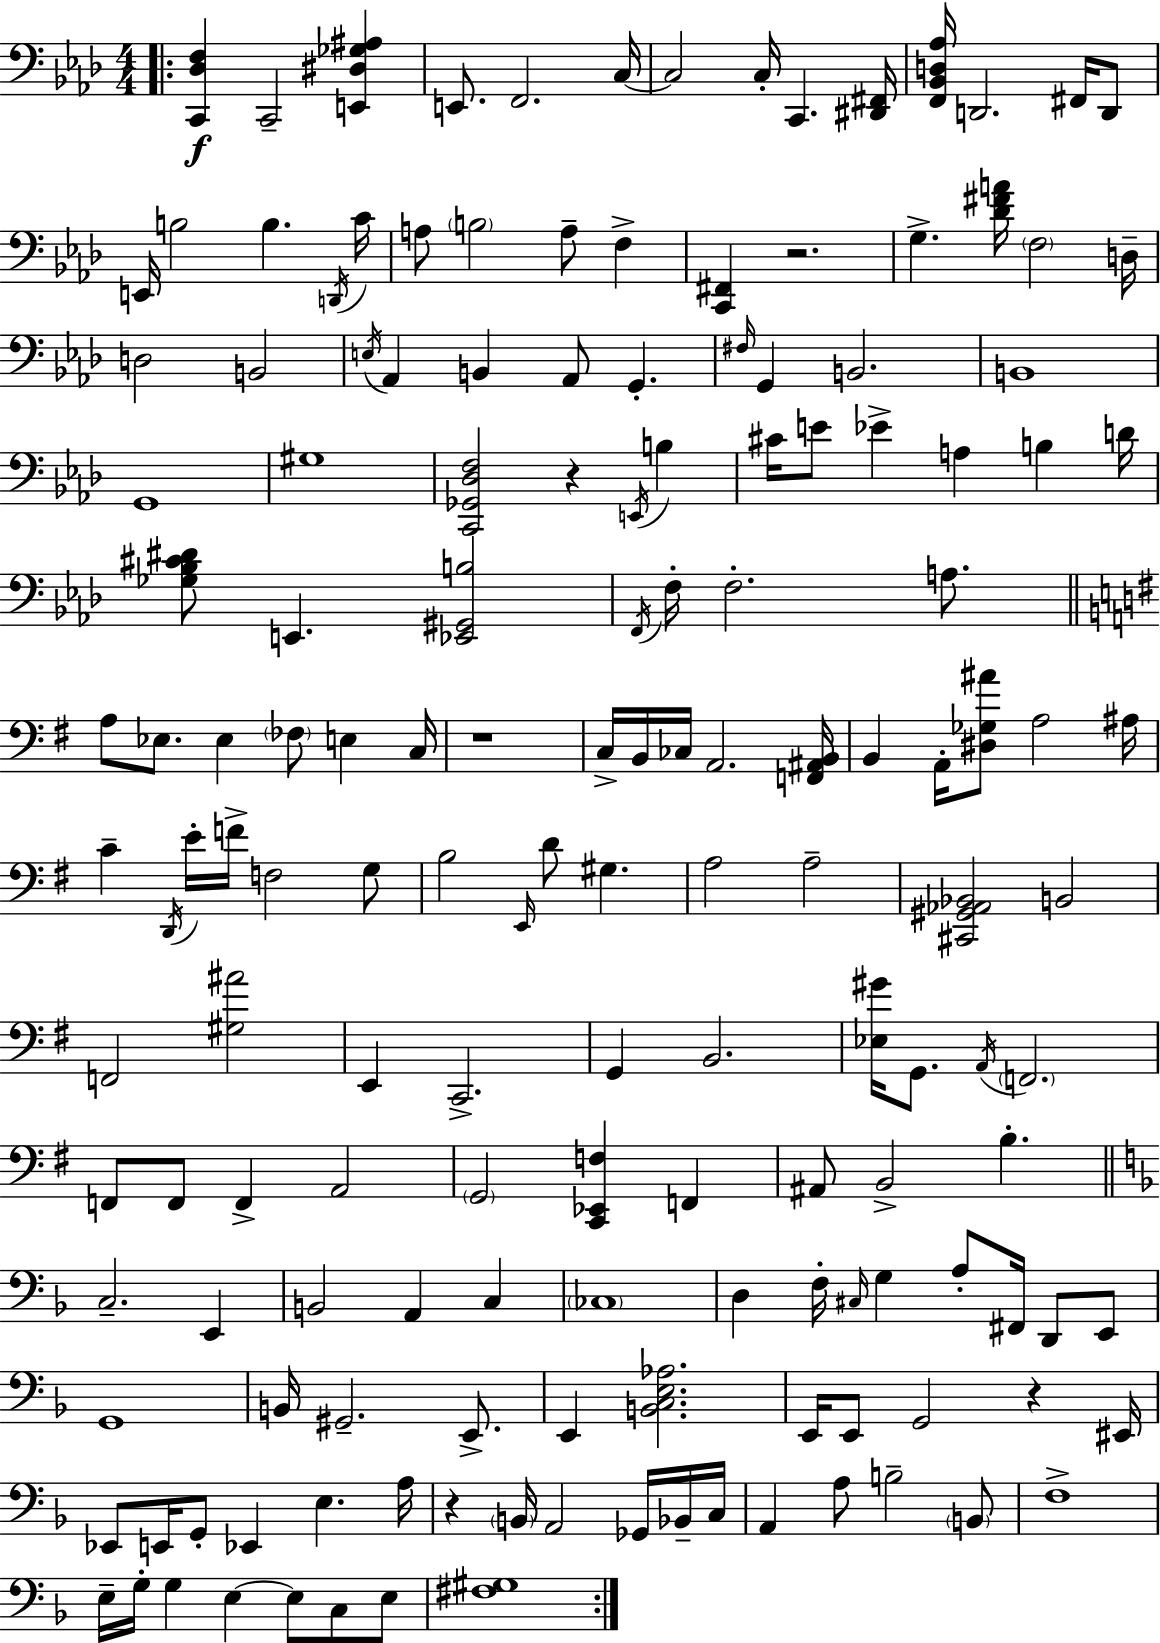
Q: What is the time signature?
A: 4/4